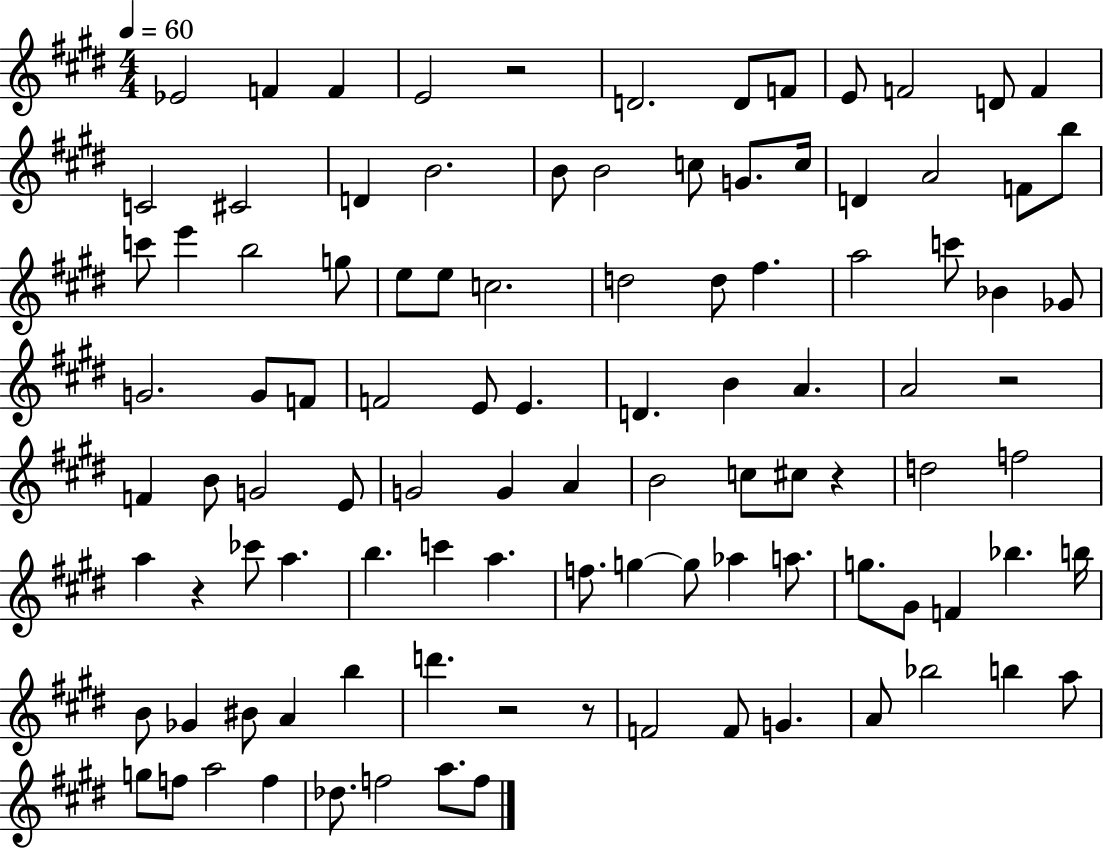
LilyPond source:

{
  \clef treble
  \numericTimeSignature
  \time 4/4
  \key e \major
  \tempo 4 = 60
  ees'2 f'4 f'4 | e'2 r2 | d'2. d'8 f'8 | e'8 f'2 d'8 f'4 | \break c'2 cis'2 | d'4 b'2. | b'8 b'2 c''8 g'8. c''16 | d'4 a'2 f'8 b''8 | \break c'''8 e'''4 b''2 g''8 | e''8 e''8 c''2. | d''2 d''8 fis''4. | a''2 c'''8 bes'4 ges'8 | \break g'2. g'8 f'8 | f'2 e'8 e'4. | d'4. b'4 a'4. | a'2 r2 | \break f'4 b'8 g'2 e'8 | g'2 g'4 a'4 | b'2 c''8 cis''8 r4 | d''2 f''2 | \break a''4 r4 ces'''8 a''4. | b''4. c'''4 a''4. | f''8. g''4~ g''8 aes''4 a''8. | g''8. gis'8 f'4 bes''4. b''16 | \break b'8 ges'4 bis'8 a'4 b''4 | d'''4. r2 r8 | f'2 f'8 g'4. | a'8 bes''2 b''4 a''8 | \break g''8 f''8 a''2 f''4 | des''8. f''2 a''8. f''8 | \bar "|."
}